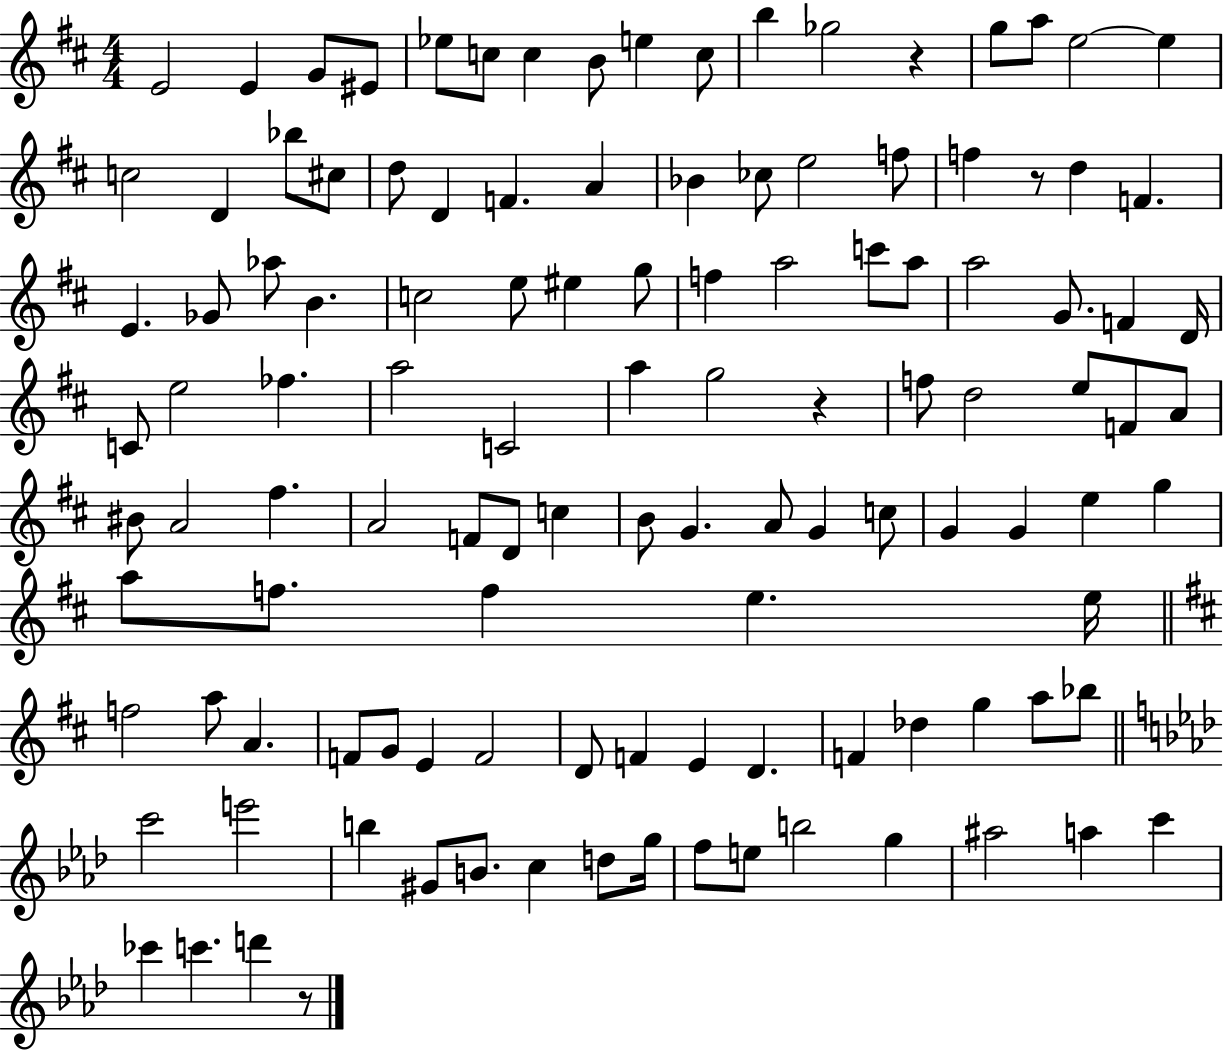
X:1
T:
M:4/4
L:1/8
K:D
E4 E2 G ^E | _e =c =c2 B =e2 =c | b2 _g4 z2 | g a e4- e2 |
=c4 D2 _b ^c | d D2 =F3 A2 | _B2 _c e4 =f | =f2 z d2 =F3 |
E3 _G _a B3 | =c4 e ^e2 g | =f2 a4 =c' a | a4 G3/2 =F2 D/2 |
=C e4 _f3 | a4 =C4 | a2 g4 z2 | =f d4 e =F A |
^B A4 f3 | A4 =F D =c2 | B G3 A G2 =c | G2 G2 e2 g2 |
a =f3/2 =f2 e3 e/2 ||
K:Bm
=f4 a A3 | =F G E2 =F4 | D =F2 E2 D3 | =F2 _d2 g2 a _b ||
K:Fm
c'4 =e'4 | =b2 ^G =B3/2 c2 =d =g/2 | f =e =b4 g2 | ^a4 =a2 c'2 |
_c'2 =c'3 =d'2 z |]